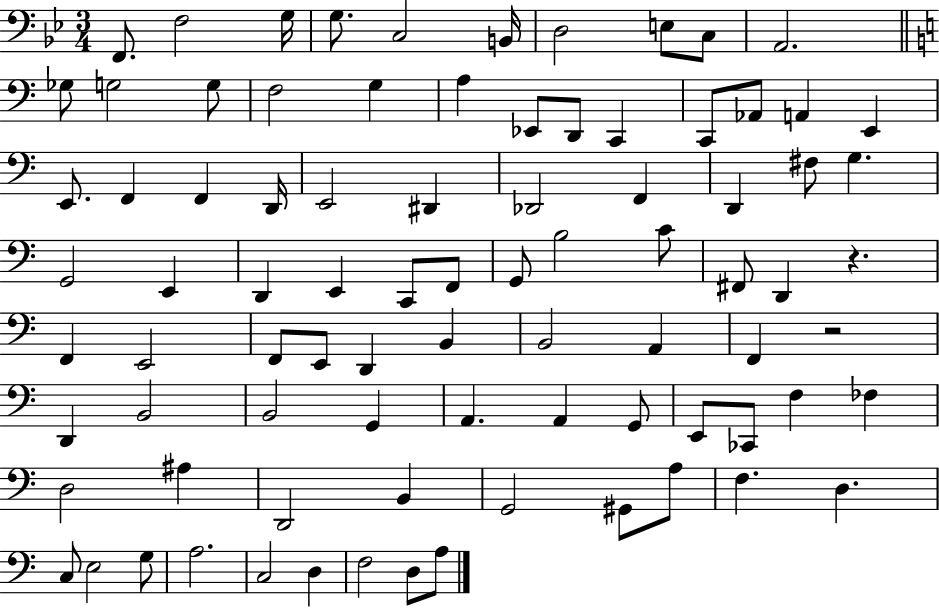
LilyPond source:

{
  \clef bass
  \numericTimeSignature
  \time 3/4
  \key bes \major
  f,8. f2 g16 | g8. c2 b,16 | d2 e8 c8 | a,2. | \break \bar "||" \break \key c \major ges8 g2 g8 | f2 g4 | a4 ees,8 d,8 c,4 | c,8 aes,8 a,4 e,4 | \break e,8. f,4 f,4 d,16 | e,2 dis,4 | des,2 f,4 | d,4 fis8 g4. | \break g,2 e,4 | d,4 e,4 c,8 f,8 | g,8 b2 c'8 | fis,8 d,4 r4. | \break f,4 e,2 | f,8 e,8 d,4 b,4 | b,2 a,4 | f,4 r2 | \break d,4 b,2 | b,2 g,4 | a,4. a,4 g,8 | e,8 ces,8 f4 fes4 | \break d2 ais4 | d,2 b,4 | g,2 gis,8 a8 | f4. d4. | \break c8 e2 g8 | a2. | c2 d4 | f2 d8 a8 | \break \bar "|."
}